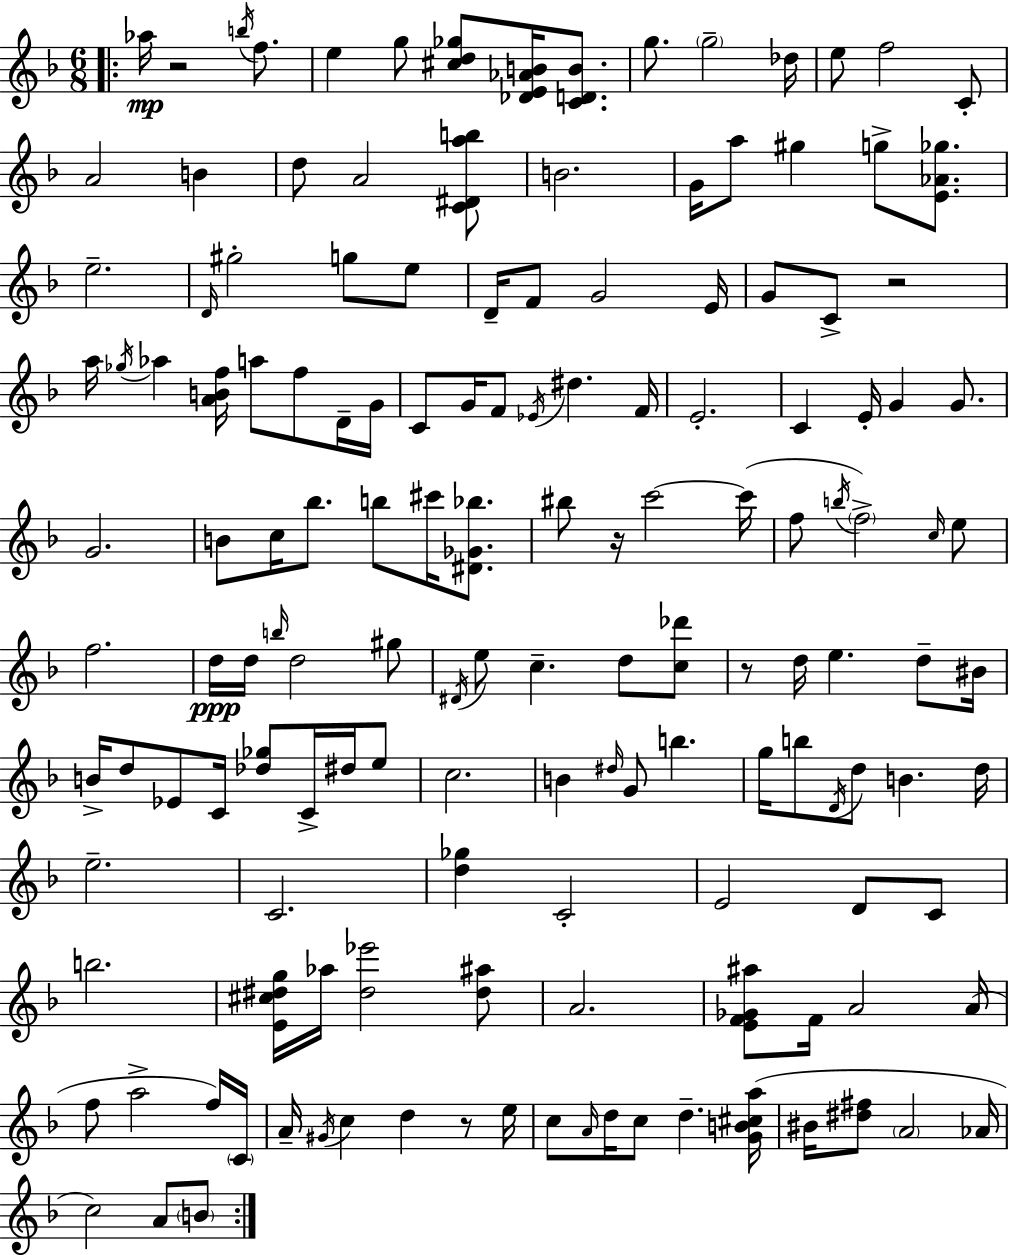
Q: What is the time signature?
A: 6/8